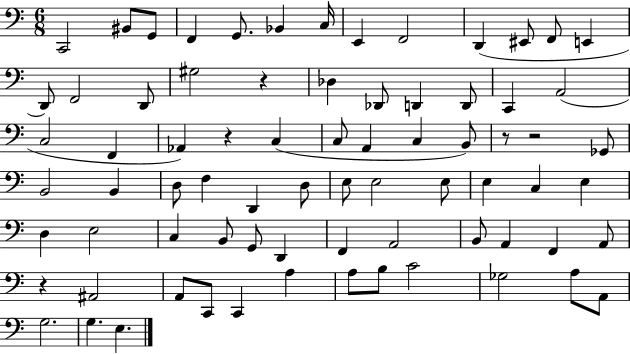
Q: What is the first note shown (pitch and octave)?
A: C2